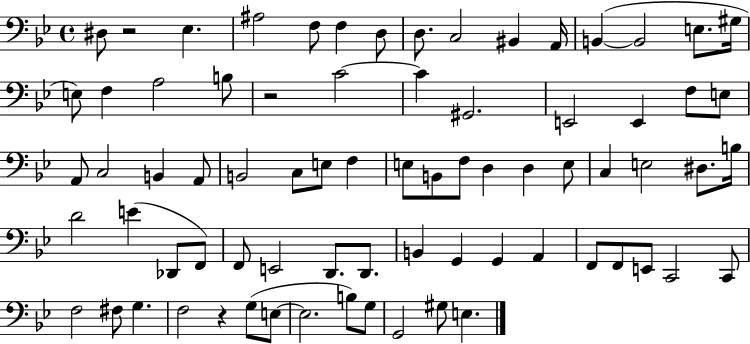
{
  \clef bass
  \time 4/4
  \defaultTimeSignature
  \key bes \major
  dis8 r2 ees4. | ais2 f8 f4 d8 | d8. c2 bis,4 a,16 | b,4~( b,2 e8. gis16 | \break e8) f4 a2 b8 | r2 c'2~ | c'4 gis,2. | e,2 e,4 f8 e8 | \break a,8 c2 b,4 a,8 | b,2 c8 e8 f4 | e8 b,8 f8 d4 d4 e8 | c4 e2 dis8. b16 | \break d'2 e'4( des,8 f,8) | f,8 e,2 d,8. d,8. | b,4 g,4 g,4 a,4 | f,8 f,8 e,8 c,2 c,8 | \break f2 fis8 g4. | f2 r4 g8( e8~ | e2. b8) g8 | g,2 gis8 e4. | \break \bar "|."
}